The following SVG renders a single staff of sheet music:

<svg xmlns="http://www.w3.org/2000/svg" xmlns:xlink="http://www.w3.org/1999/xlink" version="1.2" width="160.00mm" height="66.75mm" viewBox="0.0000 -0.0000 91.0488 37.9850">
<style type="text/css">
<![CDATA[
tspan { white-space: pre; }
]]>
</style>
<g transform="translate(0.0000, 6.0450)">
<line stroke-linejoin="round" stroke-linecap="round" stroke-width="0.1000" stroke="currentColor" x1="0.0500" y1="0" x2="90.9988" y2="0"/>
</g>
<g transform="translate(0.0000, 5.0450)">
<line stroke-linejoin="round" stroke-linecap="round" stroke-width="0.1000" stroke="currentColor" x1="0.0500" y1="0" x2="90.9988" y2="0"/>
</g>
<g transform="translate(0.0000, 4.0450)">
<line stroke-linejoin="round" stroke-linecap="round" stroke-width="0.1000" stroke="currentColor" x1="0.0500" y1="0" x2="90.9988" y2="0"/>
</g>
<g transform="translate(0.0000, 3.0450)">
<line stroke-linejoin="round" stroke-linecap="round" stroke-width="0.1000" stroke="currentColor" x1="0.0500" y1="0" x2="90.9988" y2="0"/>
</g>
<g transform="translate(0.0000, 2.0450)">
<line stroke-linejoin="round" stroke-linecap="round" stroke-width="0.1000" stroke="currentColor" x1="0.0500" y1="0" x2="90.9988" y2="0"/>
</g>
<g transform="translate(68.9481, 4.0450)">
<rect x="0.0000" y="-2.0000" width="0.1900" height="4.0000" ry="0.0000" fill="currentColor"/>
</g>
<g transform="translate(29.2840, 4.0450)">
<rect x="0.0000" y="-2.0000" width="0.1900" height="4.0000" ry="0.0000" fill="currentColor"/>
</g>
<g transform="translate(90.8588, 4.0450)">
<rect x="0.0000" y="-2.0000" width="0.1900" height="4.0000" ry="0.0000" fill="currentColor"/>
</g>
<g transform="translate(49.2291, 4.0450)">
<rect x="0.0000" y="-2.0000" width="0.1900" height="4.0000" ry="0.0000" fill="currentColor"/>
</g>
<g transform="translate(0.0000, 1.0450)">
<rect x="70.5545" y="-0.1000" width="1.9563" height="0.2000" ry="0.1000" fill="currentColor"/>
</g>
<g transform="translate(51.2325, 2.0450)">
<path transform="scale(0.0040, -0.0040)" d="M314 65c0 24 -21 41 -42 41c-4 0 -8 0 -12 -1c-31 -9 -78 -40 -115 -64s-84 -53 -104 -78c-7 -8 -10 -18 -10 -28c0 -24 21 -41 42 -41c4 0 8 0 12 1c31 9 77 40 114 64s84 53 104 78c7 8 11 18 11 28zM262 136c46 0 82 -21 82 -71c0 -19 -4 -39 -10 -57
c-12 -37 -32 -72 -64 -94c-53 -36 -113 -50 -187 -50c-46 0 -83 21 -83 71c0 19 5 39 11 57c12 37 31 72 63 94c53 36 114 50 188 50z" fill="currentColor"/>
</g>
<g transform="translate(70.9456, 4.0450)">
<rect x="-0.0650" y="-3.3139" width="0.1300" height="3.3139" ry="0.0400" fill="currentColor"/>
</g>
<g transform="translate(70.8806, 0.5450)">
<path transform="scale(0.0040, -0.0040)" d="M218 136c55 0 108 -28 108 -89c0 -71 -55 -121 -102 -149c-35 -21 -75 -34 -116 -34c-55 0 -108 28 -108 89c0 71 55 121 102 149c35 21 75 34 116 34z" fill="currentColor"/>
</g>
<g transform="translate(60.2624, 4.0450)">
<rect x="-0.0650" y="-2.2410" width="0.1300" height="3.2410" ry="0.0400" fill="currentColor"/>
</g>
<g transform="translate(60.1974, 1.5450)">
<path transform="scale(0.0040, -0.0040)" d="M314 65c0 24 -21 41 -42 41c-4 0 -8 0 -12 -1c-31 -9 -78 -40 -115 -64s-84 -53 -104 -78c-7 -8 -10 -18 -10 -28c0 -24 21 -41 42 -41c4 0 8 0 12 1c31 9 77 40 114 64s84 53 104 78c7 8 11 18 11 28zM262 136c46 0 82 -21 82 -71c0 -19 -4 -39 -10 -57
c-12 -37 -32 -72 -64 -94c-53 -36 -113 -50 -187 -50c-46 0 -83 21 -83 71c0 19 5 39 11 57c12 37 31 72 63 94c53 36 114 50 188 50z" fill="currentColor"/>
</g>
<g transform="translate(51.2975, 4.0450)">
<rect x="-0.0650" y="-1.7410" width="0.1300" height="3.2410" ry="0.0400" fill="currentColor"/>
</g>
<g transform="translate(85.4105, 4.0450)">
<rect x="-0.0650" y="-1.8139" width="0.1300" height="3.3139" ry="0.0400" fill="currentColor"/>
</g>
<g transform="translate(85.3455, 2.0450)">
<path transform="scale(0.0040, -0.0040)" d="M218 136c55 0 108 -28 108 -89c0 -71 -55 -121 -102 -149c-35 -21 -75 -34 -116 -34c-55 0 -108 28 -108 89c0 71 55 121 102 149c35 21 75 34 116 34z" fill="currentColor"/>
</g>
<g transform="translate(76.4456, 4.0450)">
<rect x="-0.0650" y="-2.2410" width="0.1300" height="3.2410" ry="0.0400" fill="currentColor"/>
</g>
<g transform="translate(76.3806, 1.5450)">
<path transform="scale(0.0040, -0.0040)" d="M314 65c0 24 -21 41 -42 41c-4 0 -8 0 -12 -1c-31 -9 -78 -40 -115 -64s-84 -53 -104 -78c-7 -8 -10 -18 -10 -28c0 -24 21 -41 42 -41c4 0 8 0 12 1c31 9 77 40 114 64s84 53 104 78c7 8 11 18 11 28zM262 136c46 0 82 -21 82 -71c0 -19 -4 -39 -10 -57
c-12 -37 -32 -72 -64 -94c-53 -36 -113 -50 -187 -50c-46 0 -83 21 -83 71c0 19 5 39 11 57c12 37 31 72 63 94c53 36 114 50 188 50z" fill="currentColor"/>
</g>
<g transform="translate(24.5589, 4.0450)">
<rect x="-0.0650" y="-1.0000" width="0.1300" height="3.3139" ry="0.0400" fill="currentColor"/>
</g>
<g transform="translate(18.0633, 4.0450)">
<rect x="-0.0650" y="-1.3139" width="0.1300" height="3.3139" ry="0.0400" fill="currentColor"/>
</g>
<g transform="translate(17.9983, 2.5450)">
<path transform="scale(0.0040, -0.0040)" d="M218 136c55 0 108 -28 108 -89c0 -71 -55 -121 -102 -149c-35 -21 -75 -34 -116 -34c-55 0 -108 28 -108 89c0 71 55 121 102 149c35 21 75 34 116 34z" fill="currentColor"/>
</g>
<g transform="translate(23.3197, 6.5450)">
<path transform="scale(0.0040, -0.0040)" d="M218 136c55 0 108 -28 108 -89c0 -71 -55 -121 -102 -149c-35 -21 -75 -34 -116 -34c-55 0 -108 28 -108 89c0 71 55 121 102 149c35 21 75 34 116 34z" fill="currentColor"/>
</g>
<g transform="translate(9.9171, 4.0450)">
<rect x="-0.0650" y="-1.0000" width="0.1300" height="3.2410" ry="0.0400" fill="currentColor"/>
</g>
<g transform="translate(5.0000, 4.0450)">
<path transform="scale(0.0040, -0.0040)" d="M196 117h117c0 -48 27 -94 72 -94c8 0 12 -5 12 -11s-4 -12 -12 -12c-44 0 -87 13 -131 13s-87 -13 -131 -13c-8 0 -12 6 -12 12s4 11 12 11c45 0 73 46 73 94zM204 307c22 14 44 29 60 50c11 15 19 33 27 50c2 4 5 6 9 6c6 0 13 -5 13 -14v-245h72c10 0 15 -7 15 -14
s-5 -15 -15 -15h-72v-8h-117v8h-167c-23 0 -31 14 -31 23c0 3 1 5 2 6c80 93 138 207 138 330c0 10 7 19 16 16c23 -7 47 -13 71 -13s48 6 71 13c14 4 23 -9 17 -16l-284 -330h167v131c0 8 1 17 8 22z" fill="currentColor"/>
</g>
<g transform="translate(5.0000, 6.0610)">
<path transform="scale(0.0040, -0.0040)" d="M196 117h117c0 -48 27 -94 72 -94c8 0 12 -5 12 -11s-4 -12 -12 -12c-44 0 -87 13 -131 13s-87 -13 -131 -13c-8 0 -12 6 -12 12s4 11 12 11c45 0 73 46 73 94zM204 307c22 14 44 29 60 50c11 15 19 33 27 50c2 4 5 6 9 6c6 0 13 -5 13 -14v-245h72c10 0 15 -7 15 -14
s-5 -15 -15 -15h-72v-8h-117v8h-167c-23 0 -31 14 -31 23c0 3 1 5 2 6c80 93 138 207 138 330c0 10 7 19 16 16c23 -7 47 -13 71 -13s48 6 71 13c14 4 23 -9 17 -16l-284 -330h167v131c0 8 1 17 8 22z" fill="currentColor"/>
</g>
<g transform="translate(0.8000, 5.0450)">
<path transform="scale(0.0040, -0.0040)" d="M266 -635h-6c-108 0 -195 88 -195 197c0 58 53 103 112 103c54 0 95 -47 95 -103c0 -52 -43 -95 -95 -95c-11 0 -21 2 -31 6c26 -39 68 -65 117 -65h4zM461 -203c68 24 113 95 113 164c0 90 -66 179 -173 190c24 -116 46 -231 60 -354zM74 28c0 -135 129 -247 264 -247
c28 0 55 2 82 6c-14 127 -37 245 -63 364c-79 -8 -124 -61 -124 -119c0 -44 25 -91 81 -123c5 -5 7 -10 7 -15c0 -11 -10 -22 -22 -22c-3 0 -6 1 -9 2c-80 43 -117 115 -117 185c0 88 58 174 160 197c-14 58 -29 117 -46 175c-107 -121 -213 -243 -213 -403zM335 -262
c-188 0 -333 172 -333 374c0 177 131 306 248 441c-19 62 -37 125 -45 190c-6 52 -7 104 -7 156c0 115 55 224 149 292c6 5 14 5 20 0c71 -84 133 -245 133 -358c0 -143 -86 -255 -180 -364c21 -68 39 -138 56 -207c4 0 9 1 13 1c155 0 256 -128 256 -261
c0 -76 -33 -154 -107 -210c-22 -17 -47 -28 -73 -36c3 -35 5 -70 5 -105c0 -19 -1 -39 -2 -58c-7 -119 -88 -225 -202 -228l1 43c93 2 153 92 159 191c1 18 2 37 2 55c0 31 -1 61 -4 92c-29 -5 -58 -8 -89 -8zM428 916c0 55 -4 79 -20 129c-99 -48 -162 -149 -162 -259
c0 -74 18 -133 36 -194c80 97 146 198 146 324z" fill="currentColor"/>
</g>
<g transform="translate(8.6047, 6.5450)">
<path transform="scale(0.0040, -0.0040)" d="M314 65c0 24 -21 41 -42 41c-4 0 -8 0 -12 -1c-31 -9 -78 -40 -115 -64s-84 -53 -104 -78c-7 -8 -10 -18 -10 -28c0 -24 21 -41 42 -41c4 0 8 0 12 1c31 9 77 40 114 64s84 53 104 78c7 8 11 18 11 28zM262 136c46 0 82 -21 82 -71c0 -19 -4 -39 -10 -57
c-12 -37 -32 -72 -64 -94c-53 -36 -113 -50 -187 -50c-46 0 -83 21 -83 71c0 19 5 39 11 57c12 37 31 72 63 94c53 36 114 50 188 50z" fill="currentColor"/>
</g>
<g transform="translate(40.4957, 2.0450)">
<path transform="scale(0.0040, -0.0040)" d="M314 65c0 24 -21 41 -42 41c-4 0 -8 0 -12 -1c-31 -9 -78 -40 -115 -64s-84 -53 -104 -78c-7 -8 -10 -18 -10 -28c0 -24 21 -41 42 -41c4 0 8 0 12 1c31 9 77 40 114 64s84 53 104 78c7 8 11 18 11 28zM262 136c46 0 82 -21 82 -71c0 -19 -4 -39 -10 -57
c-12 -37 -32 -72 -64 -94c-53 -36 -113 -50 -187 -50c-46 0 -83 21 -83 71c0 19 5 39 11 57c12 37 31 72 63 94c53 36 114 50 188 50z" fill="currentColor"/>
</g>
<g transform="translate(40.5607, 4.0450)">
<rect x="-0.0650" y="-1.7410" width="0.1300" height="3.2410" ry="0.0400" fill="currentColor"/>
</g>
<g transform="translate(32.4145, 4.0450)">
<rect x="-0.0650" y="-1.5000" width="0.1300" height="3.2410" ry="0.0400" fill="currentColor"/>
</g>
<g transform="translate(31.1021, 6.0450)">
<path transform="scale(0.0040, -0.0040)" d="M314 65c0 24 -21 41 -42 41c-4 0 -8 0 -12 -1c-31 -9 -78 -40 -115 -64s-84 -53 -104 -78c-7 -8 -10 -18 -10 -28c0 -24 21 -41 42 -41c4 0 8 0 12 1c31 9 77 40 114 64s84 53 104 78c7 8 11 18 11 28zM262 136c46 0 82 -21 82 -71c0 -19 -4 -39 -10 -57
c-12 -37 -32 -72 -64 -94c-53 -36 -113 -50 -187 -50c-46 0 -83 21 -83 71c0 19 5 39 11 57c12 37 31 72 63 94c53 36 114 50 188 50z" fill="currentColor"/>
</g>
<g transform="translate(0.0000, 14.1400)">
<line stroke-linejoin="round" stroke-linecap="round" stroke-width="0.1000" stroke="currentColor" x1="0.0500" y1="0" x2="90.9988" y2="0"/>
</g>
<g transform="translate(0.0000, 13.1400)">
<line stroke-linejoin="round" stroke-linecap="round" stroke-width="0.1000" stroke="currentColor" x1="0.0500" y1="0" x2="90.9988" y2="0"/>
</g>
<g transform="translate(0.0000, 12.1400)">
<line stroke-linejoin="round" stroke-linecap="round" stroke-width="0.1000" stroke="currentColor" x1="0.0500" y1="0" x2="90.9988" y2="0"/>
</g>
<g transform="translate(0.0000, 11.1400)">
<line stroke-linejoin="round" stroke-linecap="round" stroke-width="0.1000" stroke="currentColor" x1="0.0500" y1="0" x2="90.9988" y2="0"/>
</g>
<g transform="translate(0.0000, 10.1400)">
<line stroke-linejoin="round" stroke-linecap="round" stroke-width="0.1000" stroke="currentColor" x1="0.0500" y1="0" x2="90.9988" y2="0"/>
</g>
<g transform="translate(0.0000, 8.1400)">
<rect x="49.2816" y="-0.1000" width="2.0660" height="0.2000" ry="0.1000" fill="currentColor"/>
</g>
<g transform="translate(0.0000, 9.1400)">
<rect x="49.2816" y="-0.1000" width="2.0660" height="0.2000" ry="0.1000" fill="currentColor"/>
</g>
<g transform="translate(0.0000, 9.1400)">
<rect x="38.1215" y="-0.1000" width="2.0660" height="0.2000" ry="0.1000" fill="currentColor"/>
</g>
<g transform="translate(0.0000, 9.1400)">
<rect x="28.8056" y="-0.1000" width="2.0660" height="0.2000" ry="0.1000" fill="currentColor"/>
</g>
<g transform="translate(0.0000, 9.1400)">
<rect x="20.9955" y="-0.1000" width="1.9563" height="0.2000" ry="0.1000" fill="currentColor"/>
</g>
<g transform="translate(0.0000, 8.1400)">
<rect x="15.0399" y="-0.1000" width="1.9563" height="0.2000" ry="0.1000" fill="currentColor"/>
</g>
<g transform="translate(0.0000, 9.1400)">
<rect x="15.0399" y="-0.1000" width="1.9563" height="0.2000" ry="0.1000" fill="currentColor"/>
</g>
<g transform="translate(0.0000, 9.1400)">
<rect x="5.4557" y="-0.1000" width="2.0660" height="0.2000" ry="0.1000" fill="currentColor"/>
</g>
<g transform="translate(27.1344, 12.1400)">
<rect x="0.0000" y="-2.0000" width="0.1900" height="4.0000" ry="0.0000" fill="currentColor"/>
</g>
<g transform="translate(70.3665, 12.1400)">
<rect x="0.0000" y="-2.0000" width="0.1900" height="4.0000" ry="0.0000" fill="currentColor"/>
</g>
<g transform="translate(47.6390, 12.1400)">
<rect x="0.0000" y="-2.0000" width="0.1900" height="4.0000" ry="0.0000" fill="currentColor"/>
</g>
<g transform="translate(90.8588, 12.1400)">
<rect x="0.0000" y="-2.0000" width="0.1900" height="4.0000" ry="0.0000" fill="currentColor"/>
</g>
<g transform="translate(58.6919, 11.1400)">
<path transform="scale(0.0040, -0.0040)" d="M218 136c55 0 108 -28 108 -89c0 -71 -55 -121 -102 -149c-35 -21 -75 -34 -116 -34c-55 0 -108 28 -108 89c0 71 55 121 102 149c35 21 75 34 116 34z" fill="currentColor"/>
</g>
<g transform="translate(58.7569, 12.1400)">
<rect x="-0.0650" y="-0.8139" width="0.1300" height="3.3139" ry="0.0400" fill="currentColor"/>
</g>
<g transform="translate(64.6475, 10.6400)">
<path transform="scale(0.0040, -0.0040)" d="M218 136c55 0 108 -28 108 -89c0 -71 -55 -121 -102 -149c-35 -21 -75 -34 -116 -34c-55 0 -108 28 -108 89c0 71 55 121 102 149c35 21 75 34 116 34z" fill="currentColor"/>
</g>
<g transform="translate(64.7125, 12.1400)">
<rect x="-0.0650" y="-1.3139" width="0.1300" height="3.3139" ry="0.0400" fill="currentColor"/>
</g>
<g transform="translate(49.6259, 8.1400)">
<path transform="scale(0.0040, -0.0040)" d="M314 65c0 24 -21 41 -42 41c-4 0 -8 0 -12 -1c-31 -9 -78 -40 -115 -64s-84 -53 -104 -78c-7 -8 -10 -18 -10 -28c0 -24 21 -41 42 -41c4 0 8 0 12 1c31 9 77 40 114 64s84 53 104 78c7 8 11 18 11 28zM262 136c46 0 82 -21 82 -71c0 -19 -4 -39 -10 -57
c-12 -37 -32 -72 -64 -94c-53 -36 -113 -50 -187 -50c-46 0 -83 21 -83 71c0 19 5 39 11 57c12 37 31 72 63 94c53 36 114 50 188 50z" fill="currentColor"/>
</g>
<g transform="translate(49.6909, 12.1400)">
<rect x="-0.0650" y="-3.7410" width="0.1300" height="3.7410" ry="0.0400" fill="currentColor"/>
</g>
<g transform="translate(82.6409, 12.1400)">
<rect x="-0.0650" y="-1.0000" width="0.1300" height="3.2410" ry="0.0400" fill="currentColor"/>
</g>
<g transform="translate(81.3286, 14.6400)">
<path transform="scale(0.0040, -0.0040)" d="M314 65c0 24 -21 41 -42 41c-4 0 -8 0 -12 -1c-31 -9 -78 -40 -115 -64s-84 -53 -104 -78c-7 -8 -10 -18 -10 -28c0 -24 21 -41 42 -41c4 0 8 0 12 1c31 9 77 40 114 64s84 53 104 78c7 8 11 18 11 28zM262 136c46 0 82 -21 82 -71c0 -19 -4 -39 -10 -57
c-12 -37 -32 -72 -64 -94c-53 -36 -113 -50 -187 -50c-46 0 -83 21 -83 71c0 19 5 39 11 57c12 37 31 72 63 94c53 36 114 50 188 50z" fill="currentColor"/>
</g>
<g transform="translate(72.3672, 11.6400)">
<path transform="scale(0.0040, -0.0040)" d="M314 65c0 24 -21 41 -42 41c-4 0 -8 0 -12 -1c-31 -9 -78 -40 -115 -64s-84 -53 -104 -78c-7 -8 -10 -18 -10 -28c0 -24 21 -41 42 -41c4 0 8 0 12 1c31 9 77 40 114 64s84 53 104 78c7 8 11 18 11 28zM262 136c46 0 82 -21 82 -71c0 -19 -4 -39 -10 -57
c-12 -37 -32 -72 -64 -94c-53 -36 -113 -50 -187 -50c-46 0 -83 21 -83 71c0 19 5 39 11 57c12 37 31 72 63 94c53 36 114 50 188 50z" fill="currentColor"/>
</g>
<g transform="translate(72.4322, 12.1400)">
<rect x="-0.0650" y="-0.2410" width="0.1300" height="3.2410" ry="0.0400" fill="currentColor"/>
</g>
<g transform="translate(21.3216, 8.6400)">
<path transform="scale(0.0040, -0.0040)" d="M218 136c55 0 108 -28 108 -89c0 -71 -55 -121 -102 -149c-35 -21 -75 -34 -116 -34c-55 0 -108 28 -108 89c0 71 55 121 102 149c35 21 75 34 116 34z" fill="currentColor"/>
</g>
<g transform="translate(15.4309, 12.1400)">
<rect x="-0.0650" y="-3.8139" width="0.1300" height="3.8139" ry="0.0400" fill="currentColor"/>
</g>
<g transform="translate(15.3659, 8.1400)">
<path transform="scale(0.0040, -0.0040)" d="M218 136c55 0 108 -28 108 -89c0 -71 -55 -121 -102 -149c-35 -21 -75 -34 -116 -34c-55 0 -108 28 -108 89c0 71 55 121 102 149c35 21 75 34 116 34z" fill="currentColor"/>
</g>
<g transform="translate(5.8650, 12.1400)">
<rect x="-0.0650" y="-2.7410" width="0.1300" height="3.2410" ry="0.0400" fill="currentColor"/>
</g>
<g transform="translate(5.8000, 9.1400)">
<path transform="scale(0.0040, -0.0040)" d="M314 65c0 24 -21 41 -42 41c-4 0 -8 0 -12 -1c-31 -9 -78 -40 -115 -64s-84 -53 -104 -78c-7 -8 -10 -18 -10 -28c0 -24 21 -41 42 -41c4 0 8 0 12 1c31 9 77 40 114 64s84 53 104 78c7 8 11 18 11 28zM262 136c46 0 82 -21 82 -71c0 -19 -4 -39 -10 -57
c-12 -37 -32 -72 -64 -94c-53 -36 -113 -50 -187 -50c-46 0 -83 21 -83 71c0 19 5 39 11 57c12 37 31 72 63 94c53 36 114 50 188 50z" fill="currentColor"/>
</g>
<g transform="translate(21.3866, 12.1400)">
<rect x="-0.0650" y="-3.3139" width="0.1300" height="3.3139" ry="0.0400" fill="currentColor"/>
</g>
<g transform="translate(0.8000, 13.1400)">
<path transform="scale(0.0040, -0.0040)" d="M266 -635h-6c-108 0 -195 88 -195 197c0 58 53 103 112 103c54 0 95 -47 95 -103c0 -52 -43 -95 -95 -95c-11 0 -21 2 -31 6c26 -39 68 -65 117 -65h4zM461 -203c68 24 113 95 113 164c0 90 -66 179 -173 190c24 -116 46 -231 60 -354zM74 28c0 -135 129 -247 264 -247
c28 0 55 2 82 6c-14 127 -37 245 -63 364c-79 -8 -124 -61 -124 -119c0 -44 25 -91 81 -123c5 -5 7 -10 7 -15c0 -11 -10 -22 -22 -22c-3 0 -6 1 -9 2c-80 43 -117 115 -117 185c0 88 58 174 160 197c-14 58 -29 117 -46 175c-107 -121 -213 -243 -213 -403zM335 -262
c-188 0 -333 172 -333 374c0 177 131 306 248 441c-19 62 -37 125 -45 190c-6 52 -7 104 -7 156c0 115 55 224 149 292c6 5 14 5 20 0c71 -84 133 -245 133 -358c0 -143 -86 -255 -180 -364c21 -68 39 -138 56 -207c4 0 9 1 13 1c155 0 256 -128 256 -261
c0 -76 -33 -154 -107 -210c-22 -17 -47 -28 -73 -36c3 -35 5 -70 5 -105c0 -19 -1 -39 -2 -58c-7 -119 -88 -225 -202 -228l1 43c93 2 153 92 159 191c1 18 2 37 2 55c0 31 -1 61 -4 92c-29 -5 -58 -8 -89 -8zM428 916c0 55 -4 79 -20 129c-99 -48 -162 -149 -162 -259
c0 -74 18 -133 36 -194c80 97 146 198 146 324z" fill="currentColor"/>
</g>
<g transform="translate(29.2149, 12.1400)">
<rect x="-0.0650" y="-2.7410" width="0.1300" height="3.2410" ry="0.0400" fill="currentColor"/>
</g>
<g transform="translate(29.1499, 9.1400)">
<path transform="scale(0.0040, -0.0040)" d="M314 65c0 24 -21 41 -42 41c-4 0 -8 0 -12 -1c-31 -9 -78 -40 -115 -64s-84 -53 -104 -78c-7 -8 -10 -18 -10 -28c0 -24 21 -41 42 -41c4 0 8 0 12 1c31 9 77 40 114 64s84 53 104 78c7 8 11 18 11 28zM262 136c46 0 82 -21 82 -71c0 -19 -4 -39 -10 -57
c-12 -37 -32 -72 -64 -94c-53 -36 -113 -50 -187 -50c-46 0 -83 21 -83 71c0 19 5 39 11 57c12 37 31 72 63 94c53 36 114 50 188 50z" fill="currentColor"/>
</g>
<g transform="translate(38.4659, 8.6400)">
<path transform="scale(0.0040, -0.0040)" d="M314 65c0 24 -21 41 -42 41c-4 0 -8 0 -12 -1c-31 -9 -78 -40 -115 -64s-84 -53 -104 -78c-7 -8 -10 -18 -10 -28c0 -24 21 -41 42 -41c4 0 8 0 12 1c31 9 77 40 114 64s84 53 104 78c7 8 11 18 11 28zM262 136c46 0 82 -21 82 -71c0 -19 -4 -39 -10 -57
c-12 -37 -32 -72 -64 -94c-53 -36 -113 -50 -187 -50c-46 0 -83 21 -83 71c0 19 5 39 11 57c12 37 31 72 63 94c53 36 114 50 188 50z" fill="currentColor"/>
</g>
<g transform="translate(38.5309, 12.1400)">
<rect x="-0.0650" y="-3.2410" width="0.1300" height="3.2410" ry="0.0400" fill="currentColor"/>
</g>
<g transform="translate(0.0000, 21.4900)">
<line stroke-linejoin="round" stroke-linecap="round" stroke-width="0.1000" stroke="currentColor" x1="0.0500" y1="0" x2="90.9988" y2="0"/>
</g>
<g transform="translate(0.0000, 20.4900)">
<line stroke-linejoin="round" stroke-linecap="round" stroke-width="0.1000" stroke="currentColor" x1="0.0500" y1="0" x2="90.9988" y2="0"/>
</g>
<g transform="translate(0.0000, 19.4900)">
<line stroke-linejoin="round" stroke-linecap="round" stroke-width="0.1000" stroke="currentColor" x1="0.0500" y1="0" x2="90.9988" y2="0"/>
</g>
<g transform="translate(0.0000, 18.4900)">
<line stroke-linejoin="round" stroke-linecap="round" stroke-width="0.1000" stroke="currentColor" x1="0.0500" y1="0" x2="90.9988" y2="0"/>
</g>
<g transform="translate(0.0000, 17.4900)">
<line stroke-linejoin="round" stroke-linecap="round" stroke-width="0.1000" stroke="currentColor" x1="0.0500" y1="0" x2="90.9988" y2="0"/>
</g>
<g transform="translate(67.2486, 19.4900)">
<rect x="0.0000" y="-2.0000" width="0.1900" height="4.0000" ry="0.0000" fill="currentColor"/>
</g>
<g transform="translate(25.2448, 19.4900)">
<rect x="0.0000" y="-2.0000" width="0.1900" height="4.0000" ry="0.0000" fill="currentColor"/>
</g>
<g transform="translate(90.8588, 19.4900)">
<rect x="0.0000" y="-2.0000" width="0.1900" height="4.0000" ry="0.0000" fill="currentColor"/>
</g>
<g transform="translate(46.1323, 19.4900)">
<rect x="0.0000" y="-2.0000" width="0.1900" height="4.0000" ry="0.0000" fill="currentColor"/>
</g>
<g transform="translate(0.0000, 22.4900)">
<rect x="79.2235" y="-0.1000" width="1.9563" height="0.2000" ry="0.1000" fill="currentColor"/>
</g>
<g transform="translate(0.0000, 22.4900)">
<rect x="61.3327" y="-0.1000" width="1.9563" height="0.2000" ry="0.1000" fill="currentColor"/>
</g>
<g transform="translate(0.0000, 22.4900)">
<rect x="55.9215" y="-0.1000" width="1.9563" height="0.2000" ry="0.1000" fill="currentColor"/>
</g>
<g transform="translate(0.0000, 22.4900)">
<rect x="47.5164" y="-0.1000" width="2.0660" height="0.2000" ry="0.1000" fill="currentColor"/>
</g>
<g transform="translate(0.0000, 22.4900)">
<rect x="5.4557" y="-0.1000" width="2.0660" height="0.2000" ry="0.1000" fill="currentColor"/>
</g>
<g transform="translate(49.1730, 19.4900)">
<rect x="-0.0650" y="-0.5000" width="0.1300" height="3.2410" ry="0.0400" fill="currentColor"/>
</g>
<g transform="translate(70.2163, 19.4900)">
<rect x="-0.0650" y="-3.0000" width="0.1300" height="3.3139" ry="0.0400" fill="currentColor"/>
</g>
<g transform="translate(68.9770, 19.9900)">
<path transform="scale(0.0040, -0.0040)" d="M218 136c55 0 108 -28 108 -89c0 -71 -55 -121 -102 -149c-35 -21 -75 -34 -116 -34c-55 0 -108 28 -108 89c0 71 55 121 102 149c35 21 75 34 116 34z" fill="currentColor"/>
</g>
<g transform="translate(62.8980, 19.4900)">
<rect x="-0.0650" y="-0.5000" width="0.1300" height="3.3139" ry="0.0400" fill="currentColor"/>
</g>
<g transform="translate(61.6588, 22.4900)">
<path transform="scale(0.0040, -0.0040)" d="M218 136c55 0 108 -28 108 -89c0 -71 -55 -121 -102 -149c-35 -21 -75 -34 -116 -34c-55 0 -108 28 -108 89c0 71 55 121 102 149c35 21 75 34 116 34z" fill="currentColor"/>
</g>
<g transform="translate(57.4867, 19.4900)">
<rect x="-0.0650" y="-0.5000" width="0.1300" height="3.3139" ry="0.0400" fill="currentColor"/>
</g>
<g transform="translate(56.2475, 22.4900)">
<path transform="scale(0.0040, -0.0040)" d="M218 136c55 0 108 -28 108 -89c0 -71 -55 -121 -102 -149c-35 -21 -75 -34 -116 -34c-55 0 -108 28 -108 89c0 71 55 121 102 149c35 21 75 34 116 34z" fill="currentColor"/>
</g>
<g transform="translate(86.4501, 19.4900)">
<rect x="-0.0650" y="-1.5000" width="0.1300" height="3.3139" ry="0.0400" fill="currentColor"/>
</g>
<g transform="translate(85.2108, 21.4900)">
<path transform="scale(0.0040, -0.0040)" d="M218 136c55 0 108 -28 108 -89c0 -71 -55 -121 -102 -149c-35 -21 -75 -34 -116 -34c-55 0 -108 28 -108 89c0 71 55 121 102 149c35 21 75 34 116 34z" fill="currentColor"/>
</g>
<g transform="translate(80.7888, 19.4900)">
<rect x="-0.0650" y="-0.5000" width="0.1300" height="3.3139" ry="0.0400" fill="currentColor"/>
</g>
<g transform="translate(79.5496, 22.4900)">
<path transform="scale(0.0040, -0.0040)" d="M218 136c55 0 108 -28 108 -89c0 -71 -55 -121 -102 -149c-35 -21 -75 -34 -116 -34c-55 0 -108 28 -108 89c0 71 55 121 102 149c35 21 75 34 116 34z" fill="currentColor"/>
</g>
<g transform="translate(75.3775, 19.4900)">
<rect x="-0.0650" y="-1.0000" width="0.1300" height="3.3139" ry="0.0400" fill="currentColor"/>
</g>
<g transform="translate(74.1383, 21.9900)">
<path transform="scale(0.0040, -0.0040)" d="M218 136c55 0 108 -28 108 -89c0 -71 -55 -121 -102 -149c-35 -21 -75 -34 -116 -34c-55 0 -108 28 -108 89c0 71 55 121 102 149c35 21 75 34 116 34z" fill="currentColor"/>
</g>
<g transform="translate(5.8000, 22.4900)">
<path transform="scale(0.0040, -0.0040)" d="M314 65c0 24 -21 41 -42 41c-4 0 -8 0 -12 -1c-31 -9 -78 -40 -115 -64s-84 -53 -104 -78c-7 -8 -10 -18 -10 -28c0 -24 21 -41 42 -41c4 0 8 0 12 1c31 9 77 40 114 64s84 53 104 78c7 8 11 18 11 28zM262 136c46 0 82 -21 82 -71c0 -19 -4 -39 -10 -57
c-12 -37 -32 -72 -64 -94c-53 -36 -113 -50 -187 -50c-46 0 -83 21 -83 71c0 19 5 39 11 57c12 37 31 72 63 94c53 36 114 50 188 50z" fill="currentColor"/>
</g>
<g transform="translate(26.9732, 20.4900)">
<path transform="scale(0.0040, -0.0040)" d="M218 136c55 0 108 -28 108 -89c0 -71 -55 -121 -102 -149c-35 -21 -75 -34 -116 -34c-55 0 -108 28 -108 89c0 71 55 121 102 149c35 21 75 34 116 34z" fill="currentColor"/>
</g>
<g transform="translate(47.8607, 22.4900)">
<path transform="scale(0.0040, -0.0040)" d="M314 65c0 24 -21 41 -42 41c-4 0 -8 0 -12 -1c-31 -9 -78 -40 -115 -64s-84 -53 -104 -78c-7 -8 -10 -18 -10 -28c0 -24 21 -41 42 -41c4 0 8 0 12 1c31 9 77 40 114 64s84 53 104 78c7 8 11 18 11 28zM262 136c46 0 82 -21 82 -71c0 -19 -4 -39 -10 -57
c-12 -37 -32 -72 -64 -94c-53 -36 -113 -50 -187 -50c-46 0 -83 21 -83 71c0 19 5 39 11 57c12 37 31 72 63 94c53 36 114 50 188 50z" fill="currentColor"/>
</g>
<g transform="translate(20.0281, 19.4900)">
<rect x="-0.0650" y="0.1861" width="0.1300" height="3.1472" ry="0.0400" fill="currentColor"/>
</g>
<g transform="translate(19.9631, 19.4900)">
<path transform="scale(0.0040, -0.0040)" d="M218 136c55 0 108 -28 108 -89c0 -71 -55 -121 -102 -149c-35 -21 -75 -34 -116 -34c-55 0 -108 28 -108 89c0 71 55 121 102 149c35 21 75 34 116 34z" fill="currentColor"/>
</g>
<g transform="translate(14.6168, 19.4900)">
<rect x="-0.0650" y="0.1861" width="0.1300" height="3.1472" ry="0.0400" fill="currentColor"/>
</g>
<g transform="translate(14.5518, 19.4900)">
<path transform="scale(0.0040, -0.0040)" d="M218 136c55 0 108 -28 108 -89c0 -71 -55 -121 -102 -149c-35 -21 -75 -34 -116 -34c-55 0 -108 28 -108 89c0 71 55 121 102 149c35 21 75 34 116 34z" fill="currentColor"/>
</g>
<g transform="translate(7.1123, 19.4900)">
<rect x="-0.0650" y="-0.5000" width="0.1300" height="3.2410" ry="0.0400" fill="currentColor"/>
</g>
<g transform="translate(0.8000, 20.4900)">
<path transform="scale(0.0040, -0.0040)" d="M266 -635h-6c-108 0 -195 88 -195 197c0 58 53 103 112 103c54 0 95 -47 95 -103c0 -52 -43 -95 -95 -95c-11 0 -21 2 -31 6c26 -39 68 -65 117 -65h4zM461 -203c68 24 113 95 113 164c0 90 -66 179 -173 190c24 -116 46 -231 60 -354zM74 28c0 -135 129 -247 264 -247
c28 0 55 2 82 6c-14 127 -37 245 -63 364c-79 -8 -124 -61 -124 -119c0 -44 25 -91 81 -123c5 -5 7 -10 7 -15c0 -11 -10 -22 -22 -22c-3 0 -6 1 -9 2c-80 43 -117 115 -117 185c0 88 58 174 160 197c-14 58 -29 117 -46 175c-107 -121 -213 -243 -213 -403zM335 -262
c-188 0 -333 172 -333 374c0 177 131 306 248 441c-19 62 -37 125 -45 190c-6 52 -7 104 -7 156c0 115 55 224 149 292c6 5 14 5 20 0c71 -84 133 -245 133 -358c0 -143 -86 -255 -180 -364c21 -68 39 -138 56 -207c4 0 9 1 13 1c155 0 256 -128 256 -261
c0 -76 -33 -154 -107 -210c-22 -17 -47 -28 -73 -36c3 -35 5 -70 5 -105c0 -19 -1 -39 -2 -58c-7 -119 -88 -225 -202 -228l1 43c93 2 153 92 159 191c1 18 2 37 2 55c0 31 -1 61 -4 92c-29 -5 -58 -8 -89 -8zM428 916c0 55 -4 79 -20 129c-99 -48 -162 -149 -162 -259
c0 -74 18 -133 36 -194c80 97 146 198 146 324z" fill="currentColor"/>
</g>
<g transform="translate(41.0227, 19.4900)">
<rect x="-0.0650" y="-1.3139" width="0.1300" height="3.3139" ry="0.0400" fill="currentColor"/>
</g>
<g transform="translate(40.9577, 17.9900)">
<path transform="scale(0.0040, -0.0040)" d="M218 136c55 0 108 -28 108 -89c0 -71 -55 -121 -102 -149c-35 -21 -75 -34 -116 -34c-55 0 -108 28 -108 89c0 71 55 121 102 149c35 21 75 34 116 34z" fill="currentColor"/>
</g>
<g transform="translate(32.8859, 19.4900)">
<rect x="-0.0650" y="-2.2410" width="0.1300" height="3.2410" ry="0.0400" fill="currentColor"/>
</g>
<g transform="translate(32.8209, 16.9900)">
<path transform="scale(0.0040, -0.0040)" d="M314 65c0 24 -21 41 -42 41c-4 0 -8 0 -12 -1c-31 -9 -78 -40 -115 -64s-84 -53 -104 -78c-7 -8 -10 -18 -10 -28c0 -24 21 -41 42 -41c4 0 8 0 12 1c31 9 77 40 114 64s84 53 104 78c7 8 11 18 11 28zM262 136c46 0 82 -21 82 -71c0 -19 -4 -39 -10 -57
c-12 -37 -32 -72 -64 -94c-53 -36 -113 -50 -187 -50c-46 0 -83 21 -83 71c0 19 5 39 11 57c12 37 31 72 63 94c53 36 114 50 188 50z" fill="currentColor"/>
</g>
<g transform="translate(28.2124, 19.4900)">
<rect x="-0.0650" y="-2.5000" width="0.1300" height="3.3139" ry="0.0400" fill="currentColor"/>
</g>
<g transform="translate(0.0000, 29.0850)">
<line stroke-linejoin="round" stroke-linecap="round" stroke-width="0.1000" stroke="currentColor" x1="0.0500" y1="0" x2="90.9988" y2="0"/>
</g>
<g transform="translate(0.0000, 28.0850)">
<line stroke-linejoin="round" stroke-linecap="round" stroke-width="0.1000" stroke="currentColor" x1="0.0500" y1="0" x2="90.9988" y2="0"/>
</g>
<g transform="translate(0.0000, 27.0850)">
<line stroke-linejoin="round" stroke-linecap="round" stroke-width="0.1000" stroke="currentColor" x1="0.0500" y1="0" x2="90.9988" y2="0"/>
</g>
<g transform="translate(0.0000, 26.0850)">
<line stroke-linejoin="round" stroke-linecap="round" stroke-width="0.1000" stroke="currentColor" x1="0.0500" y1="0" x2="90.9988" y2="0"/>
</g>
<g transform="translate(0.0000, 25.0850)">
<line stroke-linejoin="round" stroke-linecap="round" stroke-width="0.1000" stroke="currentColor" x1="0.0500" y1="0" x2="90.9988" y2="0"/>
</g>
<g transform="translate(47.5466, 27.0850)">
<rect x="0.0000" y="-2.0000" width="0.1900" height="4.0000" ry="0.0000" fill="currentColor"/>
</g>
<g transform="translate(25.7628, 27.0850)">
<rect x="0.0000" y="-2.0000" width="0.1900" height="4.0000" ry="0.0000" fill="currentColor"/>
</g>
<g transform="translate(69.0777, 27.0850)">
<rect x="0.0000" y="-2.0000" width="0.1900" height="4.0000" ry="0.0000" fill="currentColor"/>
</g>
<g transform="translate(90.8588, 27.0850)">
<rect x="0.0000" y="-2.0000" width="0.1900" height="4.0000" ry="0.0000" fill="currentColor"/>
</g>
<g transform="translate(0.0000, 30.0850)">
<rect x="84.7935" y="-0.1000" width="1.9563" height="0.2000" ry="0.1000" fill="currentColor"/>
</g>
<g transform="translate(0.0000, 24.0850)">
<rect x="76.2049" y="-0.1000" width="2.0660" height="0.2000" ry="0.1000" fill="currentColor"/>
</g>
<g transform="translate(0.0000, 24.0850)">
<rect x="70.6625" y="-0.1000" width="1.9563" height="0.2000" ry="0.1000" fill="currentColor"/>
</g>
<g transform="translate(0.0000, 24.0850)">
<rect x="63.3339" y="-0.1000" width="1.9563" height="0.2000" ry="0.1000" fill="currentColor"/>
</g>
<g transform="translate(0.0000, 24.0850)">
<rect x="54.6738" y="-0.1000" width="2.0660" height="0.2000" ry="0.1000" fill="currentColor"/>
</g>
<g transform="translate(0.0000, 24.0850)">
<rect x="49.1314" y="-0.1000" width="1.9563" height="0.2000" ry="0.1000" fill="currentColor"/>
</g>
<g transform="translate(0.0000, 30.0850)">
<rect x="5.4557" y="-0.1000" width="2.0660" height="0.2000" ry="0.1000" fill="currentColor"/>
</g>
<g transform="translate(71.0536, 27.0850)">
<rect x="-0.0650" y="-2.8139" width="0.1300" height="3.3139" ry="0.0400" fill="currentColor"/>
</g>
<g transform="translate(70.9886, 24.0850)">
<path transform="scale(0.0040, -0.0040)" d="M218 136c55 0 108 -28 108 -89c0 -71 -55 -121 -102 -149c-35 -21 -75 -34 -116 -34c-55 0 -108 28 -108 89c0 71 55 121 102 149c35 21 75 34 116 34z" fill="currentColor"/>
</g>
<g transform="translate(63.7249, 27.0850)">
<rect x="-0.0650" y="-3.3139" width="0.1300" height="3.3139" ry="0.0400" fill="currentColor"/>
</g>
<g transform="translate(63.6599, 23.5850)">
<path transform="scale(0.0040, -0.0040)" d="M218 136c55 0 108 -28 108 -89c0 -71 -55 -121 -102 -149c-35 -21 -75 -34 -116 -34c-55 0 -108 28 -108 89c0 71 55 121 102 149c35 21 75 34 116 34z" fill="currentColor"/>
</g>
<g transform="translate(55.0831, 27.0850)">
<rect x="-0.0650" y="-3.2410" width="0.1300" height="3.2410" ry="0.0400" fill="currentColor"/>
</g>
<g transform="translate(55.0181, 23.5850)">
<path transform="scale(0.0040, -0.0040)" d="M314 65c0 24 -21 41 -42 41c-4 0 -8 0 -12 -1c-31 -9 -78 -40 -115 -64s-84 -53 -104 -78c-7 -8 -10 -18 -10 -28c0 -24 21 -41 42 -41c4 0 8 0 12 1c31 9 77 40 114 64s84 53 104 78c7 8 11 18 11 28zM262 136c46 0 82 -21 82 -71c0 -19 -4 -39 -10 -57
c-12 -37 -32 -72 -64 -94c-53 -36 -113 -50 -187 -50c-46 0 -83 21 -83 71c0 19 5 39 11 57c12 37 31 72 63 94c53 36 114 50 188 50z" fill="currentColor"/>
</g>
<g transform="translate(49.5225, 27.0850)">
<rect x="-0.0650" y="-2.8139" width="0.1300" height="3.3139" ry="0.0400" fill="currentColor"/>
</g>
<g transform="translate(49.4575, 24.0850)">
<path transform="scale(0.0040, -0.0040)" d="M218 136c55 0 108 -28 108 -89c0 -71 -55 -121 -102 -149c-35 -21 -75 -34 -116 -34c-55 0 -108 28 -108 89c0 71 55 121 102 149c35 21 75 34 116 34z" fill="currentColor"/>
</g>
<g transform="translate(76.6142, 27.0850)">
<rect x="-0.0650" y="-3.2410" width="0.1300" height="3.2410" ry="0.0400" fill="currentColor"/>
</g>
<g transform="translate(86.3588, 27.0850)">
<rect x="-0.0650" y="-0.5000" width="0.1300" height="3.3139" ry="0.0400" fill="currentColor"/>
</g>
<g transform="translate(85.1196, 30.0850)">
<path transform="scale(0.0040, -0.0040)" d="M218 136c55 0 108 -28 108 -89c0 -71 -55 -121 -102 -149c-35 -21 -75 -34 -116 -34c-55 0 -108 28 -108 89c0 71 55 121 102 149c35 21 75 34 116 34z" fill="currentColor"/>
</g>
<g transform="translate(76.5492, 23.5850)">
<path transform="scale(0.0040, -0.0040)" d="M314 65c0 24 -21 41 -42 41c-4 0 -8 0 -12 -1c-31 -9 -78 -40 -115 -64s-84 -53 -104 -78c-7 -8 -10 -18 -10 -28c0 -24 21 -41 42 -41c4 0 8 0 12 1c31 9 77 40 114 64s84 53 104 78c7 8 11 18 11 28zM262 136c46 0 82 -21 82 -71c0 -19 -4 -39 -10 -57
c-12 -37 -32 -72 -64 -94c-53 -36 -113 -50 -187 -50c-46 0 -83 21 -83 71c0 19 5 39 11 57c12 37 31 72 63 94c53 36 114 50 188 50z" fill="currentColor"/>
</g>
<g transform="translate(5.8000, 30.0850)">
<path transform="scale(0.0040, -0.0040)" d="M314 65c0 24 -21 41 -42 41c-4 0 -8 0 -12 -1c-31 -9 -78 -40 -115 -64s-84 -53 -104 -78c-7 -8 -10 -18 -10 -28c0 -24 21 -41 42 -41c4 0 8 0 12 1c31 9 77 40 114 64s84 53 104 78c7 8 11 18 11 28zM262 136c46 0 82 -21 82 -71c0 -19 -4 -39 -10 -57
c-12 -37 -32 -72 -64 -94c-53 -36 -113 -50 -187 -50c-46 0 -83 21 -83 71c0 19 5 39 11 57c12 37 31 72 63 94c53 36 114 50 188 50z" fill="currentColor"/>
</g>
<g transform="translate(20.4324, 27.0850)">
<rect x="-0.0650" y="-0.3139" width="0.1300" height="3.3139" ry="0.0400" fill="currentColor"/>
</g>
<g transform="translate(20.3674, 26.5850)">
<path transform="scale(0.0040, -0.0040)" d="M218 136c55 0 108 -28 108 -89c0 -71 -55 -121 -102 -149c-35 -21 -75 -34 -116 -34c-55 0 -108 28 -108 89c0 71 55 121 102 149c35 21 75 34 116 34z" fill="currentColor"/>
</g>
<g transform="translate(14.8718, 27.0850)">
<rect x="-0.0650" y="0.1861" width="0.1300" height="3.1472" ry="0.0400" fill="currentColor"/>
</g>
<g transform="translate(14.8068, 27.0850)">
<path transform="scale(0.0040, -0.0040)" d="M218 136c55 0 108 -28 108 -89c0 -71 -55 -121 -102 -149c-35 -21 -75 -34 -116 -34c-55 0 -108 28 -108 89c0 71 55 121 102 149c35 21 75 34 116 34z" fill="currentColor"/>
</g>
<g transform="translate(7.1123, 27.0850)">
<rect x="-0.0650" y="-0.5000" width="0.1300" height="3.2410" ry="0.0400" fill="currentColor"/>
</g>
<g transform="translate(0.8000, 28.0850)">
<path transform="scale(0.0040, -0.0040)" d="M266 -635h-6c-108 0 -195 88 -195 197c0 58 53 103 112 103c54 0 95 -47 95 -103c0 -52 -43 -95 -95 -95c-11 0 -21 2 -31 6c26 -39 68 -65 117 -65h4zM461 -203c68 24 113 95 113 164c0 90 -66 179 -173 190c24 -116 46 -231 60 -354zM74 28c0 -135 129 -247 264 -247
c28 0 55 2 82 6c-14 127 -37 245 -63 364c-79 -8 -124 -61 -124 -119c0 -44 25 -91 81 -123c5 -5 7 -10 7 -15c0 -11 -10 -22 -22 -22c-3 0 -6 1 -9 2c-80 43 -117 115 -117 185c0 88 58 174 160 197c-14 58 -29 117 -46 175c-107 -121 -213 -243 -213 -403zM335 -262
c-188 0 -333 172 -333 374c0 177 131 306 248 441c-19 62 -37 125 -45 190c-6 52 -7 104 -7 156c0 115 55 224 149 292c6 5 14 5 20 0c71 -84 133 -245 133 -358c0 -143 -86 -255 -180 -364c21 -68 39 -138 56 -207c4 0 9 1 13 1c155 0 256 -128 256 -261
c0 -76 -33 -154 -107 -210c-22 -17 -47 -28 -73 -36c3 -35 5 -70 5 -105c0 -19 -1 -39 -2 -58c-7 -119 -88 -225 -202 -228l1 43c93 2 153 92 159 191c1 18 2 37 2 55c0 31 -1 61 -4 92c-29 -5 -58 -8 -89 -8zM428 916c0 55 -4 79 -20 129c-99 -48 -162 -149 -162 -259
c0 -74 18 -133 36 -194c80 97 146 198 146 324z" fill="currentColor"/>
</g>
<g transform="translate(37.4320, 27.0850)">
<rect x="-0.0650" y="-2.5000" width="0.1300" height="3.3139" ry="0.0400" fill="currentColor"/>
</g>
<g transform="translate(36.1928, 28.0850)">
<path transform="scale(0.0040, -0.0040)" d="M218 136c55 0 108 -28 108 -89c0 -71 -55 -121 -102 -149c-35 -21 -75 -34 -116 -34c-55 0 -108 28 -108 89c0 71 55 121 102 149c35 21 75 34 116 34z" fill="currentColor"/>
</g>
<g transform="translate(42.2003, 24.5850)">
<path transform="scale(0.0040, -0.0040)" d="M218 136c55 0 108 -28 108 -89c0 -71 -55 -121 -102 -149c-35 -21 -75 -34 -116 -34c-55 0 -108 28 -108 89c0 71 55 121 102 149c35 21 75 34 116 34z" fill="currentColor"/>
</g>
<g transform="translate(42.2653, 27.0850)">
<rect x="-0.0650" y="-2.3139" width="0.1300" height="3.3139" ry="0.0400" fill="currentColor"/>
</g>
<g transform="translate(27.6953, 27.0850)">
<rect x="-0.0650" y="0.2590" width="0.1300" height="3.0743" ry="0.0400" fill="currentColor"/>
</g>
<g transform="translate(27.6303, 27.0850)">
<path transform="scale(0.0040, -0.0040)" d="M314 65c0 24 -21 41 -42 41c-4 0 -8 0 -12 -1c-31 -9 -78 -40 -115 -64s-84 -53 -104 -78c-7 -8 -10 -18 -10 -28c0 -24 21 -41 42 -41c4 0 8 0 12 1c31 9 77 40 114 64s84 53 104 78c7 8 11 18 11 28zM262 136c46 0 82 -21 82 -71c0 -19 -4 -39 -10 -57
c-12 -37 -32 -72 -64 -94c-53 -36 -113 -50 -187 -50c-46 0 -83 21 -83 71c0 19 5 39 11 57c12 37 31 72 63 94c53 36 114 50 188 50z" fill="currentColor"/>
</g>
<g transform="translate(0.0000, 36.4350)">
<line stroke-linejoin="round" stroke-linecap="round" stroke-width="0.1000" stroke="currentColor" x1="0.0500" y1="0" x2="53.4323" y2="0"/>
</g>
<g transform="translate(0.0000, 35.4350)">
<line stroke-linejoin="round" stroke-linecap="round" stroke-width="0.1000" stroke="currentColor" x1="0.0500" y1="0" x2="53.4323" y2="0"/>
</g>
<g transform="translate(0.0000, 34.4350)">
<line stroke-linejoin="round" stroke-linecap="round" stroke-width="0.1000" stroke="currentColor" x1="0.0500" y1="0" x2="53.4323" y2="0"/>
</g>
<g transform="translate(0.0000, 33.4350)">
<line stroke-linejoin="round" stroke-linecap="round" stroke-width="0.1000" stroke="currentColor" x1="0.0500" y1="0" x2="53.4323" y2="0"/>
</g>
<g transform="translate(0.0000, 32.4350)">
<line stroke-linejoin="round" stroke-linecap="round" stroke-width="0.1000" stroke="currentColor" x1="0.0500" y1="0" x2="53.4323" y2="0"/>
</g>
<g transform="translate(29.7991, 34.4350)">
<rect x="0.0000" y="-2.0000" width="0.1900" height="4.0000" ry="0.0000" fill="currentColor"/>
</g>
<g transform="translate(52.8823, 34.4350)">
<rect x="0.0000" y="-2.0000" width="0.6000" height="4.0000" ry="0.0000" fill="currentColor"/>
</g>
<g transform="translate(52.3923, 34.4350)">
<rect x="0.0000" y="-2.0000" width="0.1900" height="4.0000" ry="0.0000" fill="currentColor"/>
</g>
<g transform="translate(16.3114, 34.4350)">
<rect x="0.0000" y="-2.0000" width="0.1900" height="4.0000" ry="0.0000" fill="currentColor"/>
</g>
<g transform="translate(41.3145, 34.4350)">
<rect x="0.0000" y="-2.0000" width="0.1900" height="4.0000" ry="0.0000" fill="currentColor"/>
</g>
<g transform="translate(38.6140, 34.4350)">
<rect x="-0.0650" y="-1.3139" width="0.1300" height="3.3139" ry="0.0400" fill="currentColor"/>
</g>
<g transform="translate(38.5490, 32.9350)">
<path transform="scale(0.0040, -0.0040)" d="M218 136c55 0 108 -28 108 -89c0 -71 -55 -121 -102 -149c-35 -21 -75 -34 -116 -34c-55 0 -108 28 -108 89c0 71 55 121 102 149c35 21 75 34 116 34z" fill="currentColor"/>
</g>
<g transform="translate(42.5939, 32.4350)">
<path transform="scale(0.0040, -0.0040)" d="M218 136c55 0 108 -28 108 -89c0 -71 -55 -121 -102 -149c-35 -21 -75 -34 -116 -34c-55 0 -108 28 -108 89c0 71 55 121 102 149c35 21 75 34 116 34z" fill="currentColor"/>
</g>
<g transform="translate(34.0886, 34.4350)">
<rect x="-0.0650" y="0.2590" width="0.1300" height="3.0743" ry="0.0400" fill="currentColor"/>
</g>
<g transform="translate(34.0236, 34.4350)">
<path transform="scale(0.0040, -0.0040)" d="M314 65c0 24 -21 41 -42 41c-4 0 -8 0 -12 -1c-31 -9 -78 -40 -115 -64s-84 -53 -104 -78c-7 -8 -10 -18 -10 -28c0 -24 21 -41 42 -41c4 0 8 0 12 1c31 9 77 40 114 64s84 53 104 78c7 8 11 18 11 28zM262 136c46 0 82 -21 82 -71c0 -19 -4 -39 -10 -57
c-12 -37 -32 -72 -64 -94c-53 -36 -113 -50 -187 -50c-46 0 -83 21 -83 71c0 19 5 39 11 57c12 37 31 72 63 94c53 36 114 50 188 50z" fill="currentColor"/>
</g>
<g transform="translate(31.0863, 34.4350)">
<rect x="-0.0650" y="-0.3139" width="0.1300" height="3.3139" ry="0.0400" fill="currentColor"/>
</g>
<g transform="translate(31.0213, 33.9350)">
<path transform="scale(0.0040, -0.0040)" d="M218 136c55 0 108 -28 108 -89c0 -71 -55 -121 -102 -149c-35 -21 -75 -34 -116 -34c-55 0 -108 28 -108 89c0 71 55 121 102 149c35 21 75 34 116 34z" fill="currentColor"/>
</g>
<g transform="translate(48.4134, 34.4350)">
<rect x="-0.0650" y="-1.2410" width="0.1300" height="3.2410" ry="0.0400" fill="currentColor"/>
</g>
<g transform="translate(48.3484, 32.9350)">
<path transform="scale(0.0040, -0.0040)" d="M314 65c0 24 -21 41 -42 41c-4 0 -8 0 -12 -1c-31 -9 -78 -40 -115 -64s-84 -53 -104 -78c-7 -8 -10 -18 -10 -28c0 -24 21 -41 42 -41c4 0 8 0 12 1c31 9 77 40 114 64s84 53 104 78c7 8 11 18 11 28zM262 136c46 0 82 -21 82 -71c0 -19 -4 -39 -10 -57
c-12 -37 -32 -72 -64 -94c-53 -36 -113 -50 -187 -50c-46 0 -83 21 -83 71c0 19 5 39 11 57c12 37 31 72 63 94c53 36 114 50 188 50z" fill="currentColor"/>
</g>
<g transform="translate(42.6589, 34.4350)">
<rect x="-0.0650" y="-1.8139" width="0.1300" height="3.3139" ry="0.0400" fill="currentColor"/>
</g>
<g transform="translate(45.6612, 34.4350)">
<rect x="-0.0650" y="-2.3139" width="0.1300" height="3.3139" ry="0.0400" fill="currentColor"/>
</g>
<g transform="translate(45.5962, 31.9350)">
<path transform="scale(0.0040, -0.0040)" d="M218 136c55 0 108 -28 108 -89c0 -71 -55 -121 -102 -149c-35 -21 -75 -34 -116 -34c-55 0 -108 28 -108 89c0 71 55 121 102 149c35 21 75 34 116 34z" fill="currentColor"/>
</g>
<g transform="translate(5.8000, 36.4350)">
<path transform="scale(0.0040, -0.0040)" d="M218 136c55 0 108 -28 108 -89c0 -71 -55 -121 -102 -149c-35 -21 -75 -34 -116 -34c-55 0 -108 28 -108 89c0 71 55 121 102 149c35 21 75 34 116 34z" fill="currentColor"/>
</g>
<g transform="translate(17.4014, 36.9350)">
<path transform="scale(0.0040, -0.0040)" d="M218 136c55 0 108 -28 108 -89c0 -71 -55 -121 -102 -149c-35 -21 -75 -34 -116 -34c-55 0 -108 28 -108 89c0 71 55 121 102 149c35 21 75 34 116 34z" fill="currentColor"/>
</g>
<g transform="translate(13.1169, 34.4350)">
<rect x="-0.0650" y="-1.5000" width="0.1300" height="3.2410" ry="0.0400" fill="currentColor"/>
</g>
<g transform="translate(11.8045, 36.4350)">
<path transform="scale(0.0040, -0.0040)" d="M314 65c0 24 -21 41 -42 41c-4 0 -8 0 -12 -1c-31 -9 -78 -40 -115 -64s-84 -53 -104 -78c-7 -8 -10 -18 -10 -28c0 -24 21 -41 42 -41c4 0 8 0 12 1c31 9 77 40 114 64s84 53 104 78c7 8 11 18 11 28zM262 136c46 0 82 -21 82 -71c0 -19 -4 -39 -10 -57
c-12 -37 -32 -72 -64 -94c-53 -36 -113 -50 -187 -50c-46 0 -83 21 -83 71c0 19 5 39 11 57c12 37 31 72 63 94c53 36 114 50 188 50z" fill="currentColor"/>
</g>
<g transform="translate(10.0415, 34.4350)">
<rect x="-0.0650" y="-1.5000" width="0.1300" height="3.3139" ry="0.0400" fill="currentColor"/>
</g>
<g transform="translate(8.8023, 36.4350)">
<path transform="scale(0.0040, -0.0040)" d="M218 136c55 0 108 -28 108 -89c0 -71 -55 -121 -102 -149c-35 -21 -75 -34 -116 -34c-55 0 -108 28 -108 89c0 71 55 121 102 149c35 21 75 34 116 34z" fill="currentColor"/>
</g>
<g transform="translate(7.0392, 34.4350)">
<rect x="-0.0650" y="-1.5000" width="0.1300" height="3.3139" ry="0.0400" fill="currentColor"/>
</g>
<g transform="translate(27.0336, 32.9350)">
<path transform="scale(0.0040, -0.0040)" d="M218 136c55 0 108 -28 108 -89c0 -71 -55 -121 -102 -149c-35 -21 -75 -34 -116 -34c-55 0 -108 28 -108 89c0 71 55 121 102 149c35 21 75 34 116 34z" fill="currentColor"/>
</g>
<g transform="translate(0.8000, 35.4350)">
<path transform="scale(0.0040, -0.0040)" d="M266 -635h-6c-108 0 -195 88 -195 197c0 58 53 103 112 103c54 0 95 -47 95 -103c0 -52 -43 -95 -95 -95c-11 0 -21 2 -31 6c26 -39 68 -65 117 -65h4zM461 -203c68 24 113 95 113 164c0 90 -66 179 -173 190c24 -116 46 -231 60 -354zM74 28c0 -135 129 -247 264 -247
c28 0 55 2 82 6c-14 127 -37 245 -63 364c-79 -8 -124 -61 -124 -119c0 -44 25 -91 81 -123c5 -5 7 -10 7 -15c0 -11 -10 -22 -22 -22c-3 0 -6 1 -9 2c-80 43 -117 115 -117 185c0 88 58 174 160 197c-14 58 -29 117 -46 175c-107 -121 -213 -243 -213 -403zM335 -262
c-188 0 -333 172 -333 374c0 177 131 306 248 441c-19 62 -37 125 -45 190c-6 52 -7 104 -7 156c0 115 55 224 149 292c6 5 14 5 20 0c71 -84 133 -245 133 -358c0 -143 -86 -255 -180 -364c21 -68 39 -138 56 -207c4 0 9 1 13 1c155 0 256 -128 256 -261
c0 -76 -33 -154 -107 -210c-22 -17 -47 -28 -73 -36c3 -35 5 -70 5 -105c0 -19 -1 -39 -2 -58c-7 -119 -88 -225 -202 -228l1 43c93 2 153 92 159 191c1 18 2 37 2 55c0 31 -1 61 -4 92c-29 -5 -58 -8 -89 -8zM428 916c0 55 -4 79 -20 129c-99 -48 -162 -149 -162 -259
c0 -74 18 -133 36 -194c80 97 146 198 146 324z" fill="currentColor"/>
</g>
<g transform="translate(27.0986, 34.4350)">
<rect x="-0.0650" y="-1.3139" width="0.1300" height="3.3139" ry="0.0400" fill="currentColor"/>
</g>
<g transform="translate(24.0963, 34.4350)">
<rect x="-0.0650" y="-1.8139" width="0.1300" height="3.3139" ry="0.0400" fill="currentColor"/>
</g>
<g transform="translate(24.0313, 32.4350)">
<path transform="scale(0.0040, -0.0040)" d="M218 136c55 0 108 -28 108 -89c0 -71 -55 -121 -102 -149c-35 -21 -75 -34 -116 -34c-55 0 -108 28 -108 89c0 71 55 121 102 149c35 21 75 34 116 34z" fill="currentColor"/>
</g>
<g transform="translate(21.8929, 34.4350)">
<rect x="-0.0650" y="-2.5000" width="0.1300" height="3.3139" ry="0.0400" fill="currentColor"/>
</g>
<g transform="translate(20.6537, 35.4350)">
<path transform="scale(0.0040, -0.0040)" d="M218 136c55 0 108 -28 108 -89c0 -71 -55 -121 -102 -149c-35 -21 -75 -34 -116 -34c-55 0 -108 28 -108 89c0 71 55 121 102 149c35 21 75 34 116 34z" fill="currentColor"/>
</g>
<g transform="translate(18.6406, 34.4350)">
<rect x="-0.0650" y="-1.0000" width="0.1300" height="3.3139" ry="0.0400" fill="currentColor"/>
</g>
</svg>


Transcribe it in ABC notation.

X:1
T:
M:4/4
L:1/8
K:C
D4 e2 D2 | E4 f4 | f4 g4 | b2 g4 f2 |
a4 c'2 b2 | a4 b4 | c'4 d2 e2 | c4 D4 |
C4 B2 B2 | G2 g4 e2 | C4 C2 C2 | A2 D2 C2 E2 |
C4 B2 c2 | B4 G2 g2 | a2 b4 b2 | a2 b4 C2 |
E2 E2 E4 | D2 G2 f2 e2 | c2 B4 e2 | f2 g2 e4 |]